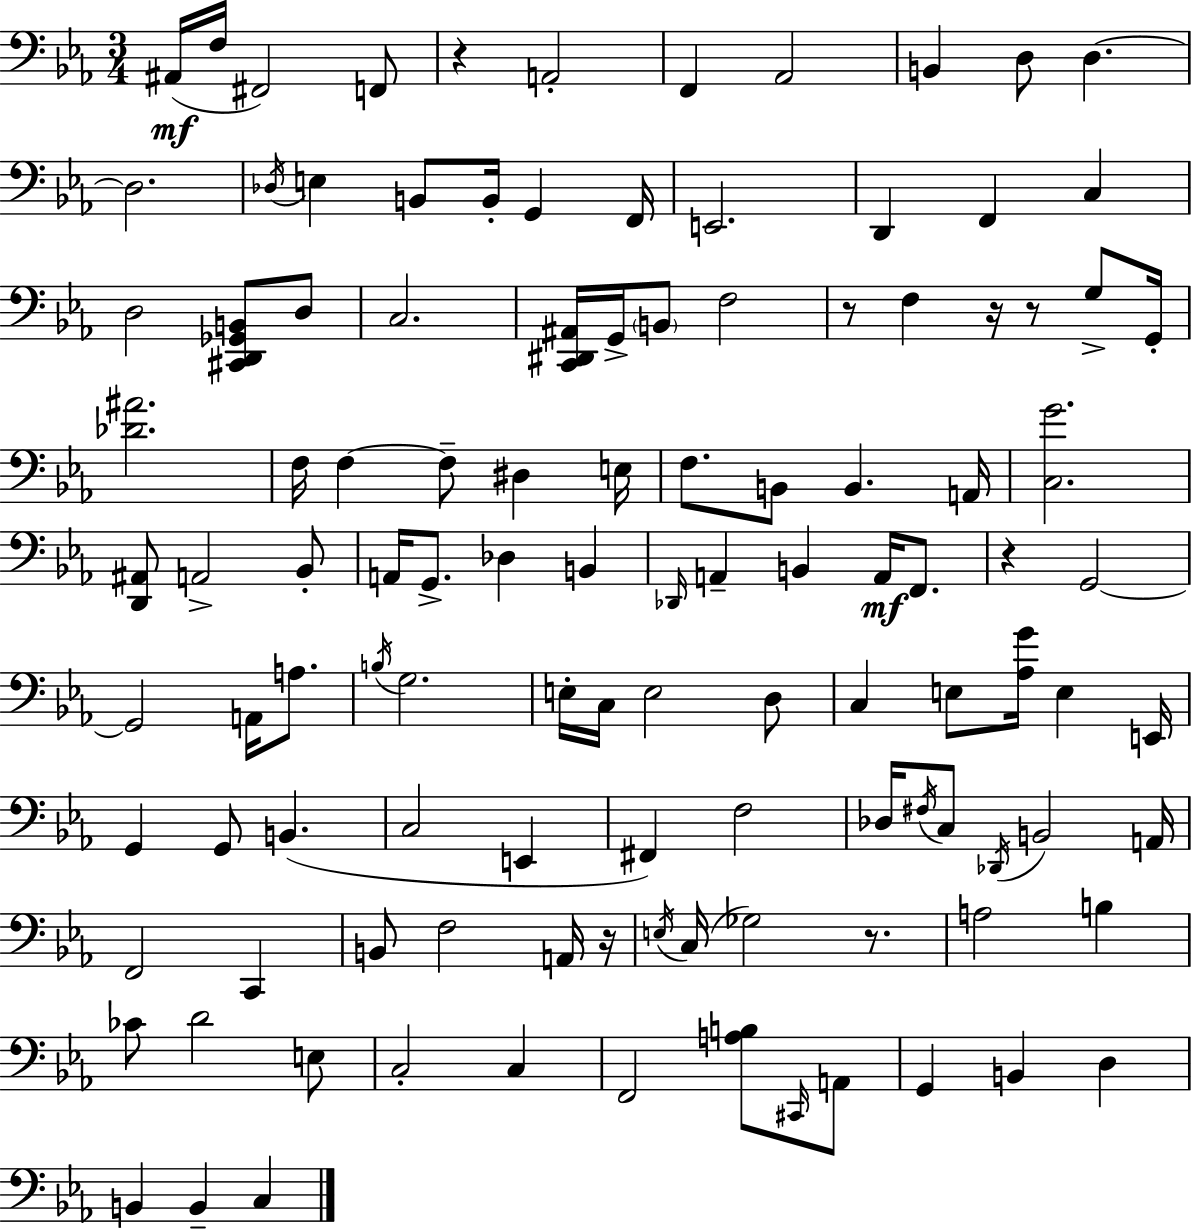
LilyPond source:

{
  \clef bass
  \numericTimeSignature
  \time 3/4
  \key c \minor
  ais,16(\mf f16 fis,2) f,8 | r4 a,2-. | f,4 aes,2 | b,4 d8 d4.~ | \break d2. | \acciaccatura { des16 } e4 b,8 b,16-. g,4 f,16 | e,2. | d,4 f,4 c4 | \break d2 <cis, d, ges, b,>8 d8 | c2. | <c, dis, ais,>16 g,16-> \parenthesize b,8 f2 | r8 f4 r16 r8 g8-> g,16-. | \break <des' ais'>2. | f16 f4~ f8-- dis4 e16 | f8. b,8 b,4. a,16 | <c g'>2. | \break <d, ais,>8 a,2-> bes,8-. | a,16 g,8.-> des4 b,4 | \grace { des,16 } a,4-- b,4 a,16\mf f,8. | r4 g,2~ | \break g,2 a,16 a8. | \acciaccatura { b16 } g2. | e16-. c16 e2 d8 | c4 e8 <aes g'>16 e4 e,16 | \break g,4 g,8 b,4.( | c2 e,4 | fis,4) f2 | des16 \acciaccatura { fis16 } c8 \acciaccatura { des,16 } b,2 a,16 | \break f,2 c,4 | b,8 f2 a,16 r16 | \acciaccatura { e16 }( c16 ges2) r8. | a2 b4 | \break ces'8 d'2 e8 | c2-. c4 | f,2 <a b>8 \grace { cis,16 } a,8 | g,4 b,4 d4 | \break b,4 b,4-- c4 | \bar "|."
}